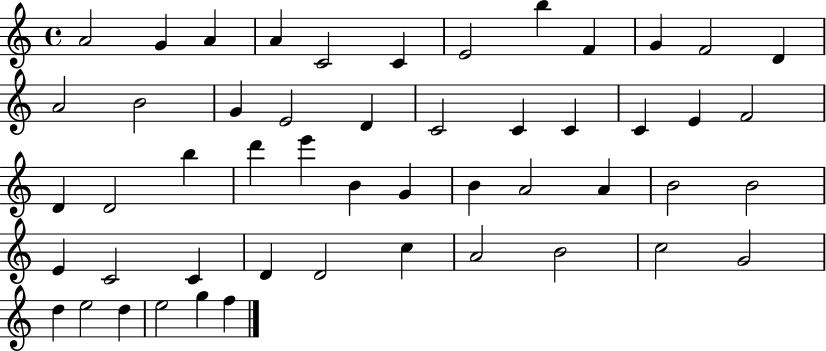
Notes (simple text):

A4/h G4/q A4/q A4/q C4/h C4/q E4/h B5/q F4/q G4/q F4/h D4/q A4/h B4/h G4/q E4/h D4/q C4/h C4/q C4/q C4/q E4/q F4/h D4/q D4/h B5/q D6/q E6/q B4/q G4/q B4/q A4/h A4/q B4/h B4/h E4/q C4/h C4/q D4/q D4/h C5/q A4/h B4/h C5/h G4/h D5/q E5/h D5/q E5/h G5/q F5/q